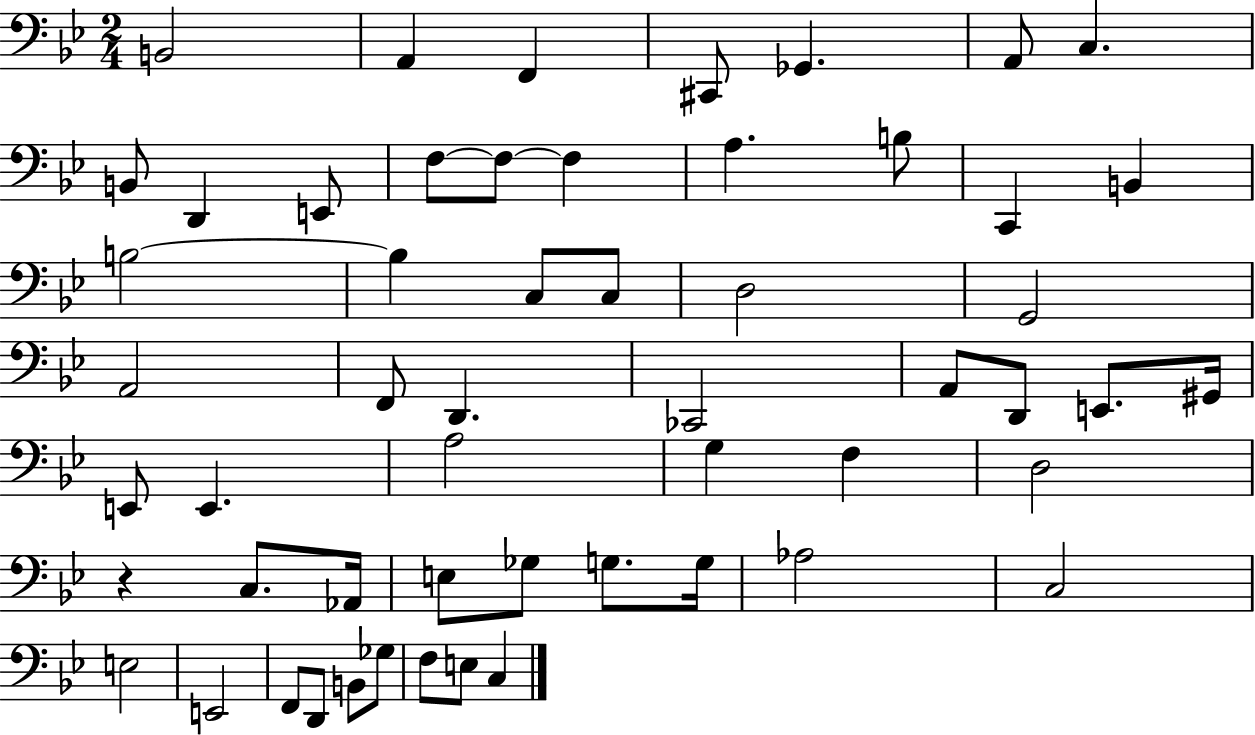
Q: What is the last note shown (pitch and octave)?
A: C3